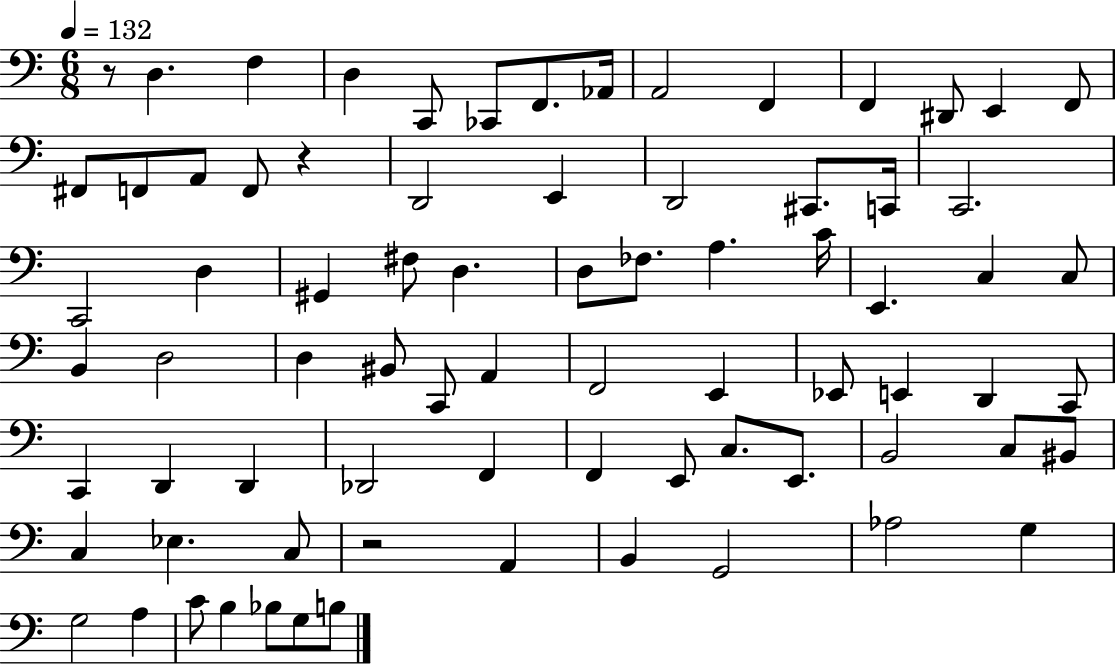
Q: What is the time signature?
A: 6/8